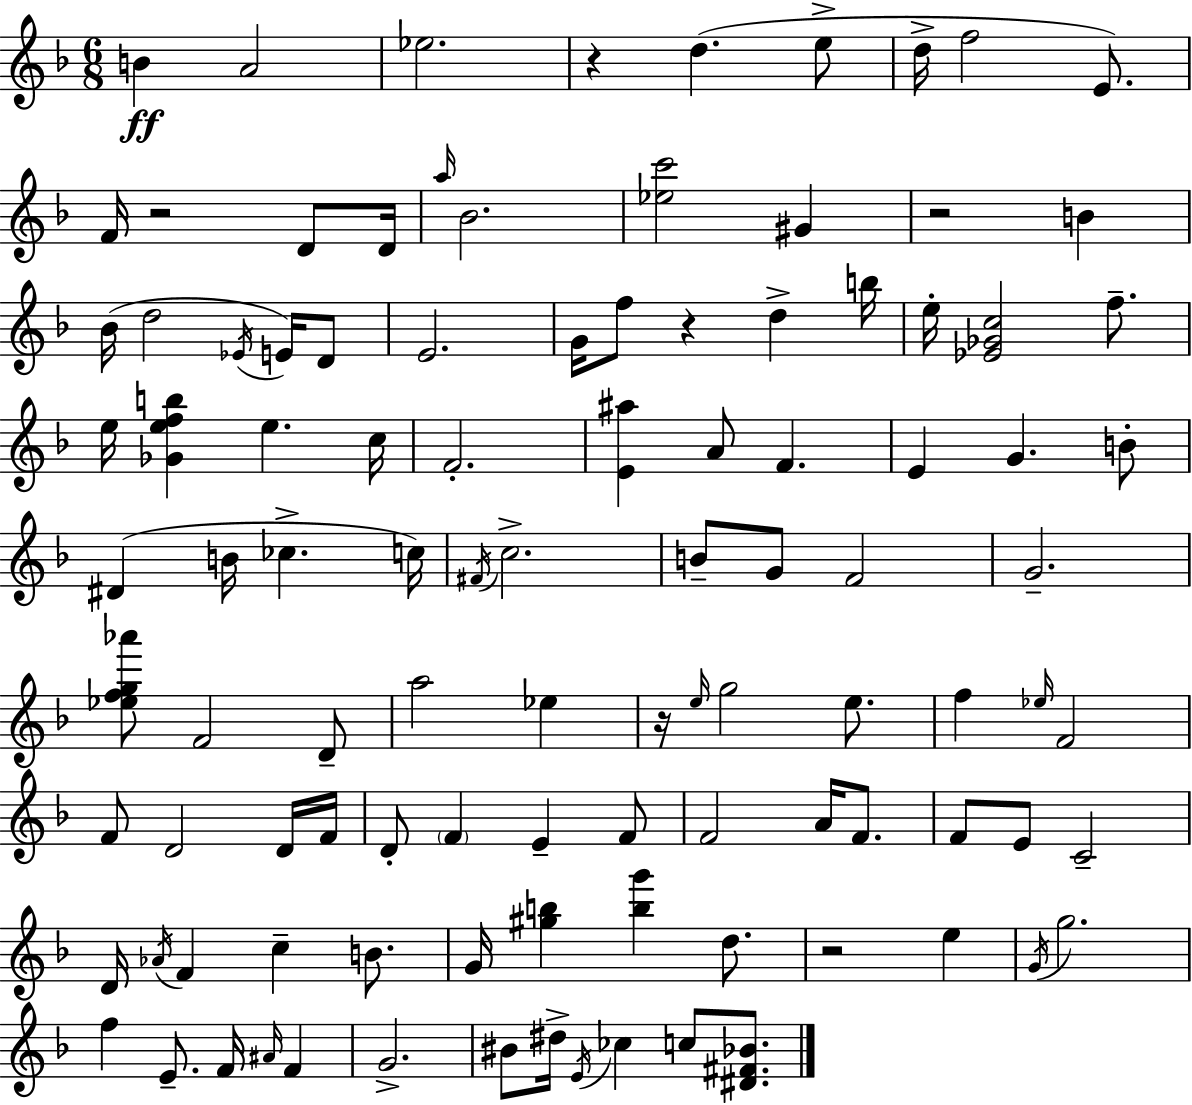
B4/q A4/h Eb5/h. R/q D5/q. E5/e D5/s F5/h E4/e. F4/s R/h D4/e D4/s {A5/s} Bb4/h. [Eb5,C6]/h G#4/q R/h B4/q Bb4/s D5/h {Eb4/s} E4/s D4/e E4/h. G4/s F5/e R/q D5/q B5/s E5/s [Eb4,Gb4,C5]/h F5/e. E5/s [Gb4,E5,F5,B5]/q E5/q. C5/s F4/h. [E4,A#5]/q A4/e F4/q. E4/q G4/q. B4/e D#4/q B4/s Cb5/q. C5/s {F#4/s} C5/h. B4/e G4/e F4/h G4/h. [Eb5,F5,G5,Ab6]/e F4/h D4/e A5/h Eb5/q R/s {E5/s} G5/h E5/e. F5/q {Eb5/s} F4/h F4/e D4/h D4/s F4/s D4/e F4/q E4/q F4/e F4/h A4/s F4/e. F4/e E4/e C4/h D4/s {Ab4/s} F4/q C5/q B4/e. G4/s [G#5,B5]/q [B5,G6]/q D5/e. R/h E5/q {G4/s} G5/h. F5/q E4/e. F4/s {A#4/s} F4/q G4/h. B#4/e D#5/s {E4/s} Cb5/q C5/e [D#4,F#4,Bb4]/e.